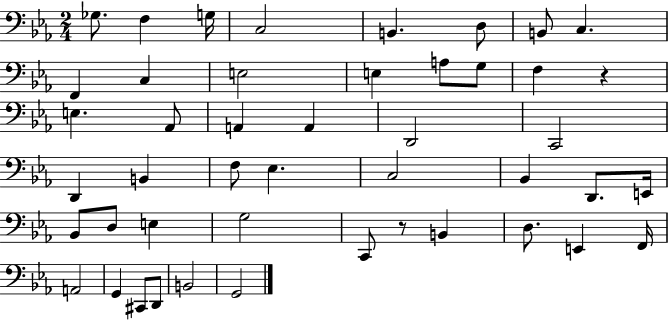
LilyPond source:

{
  \clef bass
  \numericTimeSignature
  \time 2/4
  \key ees \major
  ges8. f4 g16 | c2 | b,4. d8 | b,8 c4. | \break f,4 c4 | e2 | e4 a8 g8 | f4 r4 | \break e4. aes,8 | a,4 a,4 | d,2 | c,2 | \break d,4 b,4 | f8 ees4. | c2 | bes,4 d,8. e,16 | \break bes,8 d8 e4 | g2 | c,8 r8 b,4 | d8. e,4 f,16 | \break a,2 | g,4 cis,8 d,8 | b,2 | g,2 | \break \bar "|."
}